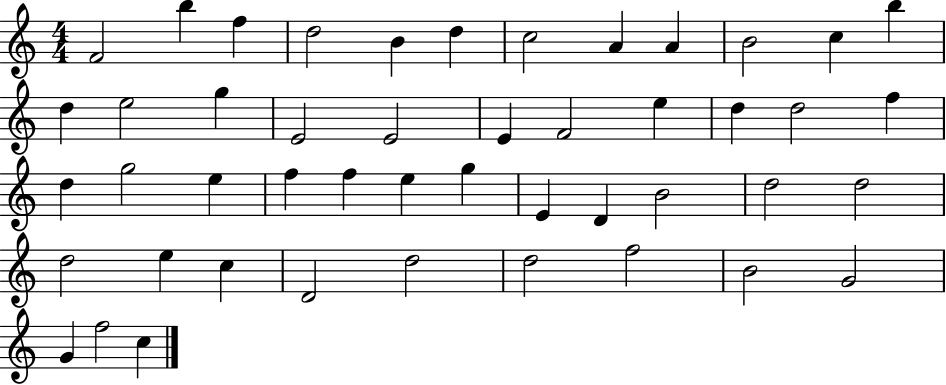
X:1
T:
M:4/4
L:1/8
K:C
F4 b2 f2 | d4 B2 d2 | c4 A2 A2 | B4 c2 b2 |
d2 e4 g2 | E4 E4 | E2 F4 e2 | d2 d4 f2 |
d2 g4 e2 | f2 f2 e2 g2 | E2 D2 B4 | d4 d4 |
d4 e2 c2 | D4 d4 | d4 f4 | B4 G4 |
G2 f4 c2 |]